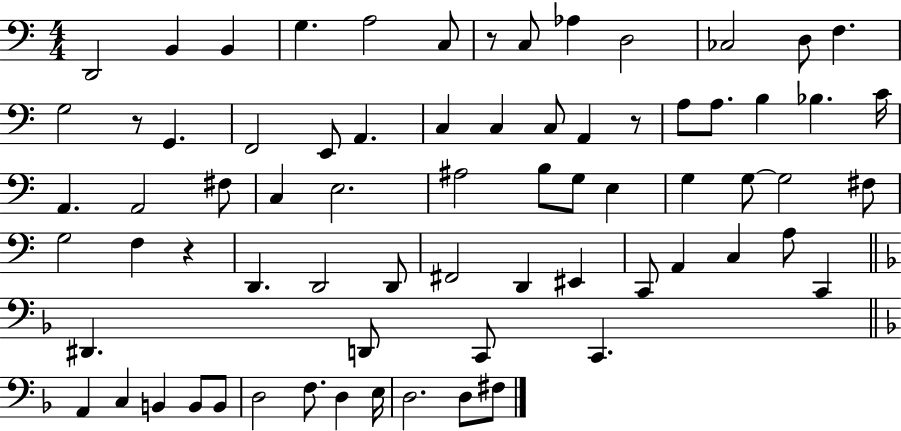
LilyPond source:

{
  \clef bass
  \numericTimeSignature
  \time 4/4
  \key c \major
  d,2 b,4 b,4 | g4. a2 c8 | r8 c8 aes4 d2 | ces2 d8 f4. | \break g2 r8 g,4. | f,2 e,8 a,4. | c4 c4 c8 a,4 r8 | a8 a8. b4 bes4. c'16 | \break a,4. a,2 fis8 | c4 e2. | ais2 b8 g8 e4 | g4 g8~ g2 fis8 | \break g2 f4 r4 | d,4. d,2 d,8 | fis,2 d,4 eis,4 | c,8 a,4 c4 a8 c,4 | \break \bar "||" \break \key f \major dis,4. d,8 c,8 c,4. | \bar "||" \break \key f \major a,4 c4 b,4 b,8 b,8 | d2 f8. d4 e16 | d2. d8 fis8 | \bar "|."
}